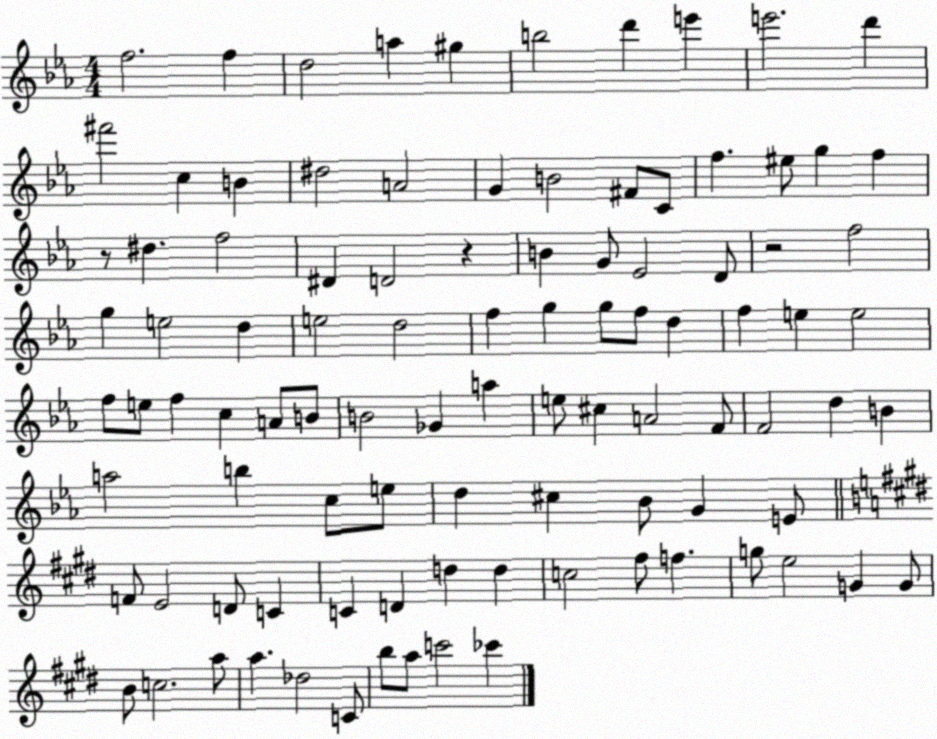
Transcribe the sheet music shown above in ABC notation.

X:1
T:
M:4/4
L:1/8
K:Eb
f6 f2 | d4 =a2 ^g2 | =b4 d'2 =e'2 | =e'6 d'2 |
^f'4 c2 =B2 | ^d4 =A4 | G2 =B4 ^F C | f3 ^e g2 f2 |
z ^d3 f4 | ^D2 =D4 z2 | =B2 G E4 D | z4 f4 |
g2 =e4 d2 | =e4 d4 | f2 g2 g f d2 | f2 =e2 =e4 |
f =e f2 c2 =A =B | =B4 _G2 =a2 | =e ^c2 =A4 F | F4 d2 =B2 |
=a4 =b2 c =e | d2 ^c2 B G2 =E ||
K:E
=F E4 =D =C2 | =C2 =D2 =d2 =d2 | =c4 f =f3 | =g e4 =G2 =G |
B =c6 a | a3 _d4 =C | b a =c'4 _c'2 |]